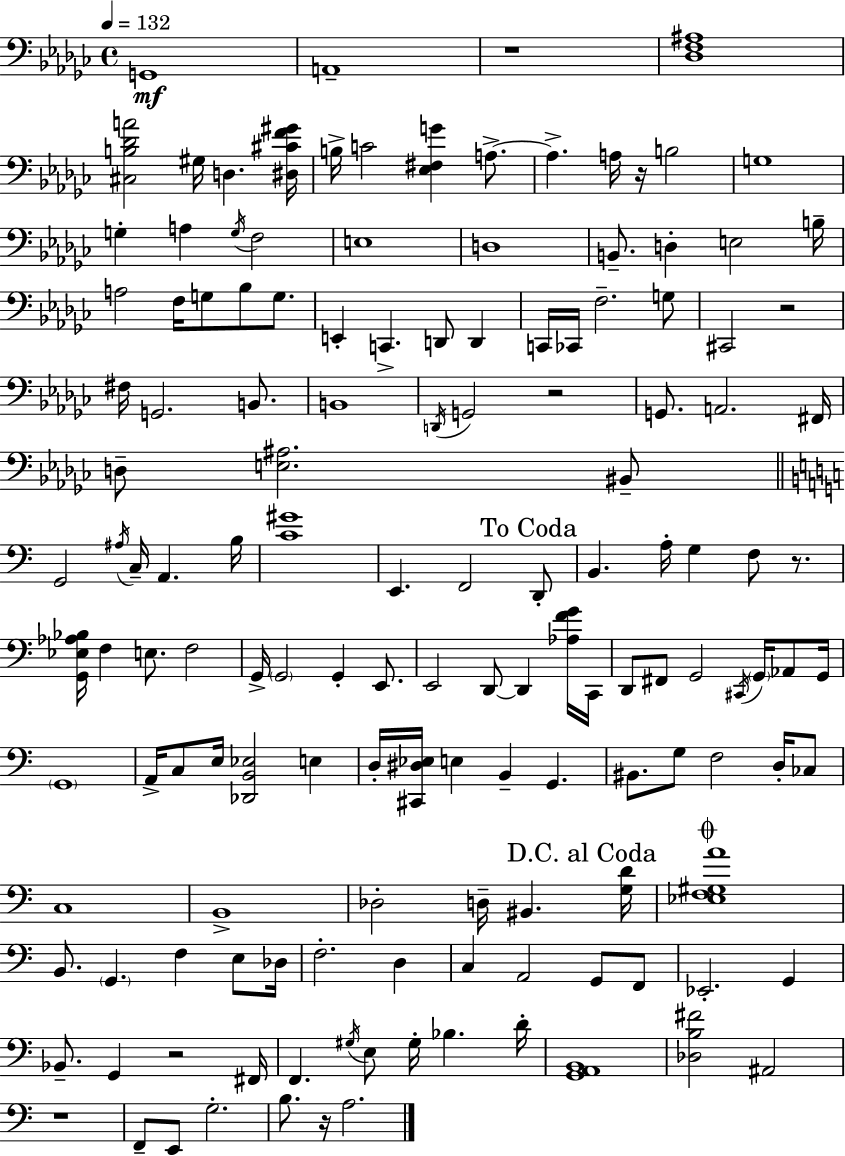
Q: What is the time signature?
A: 4/4